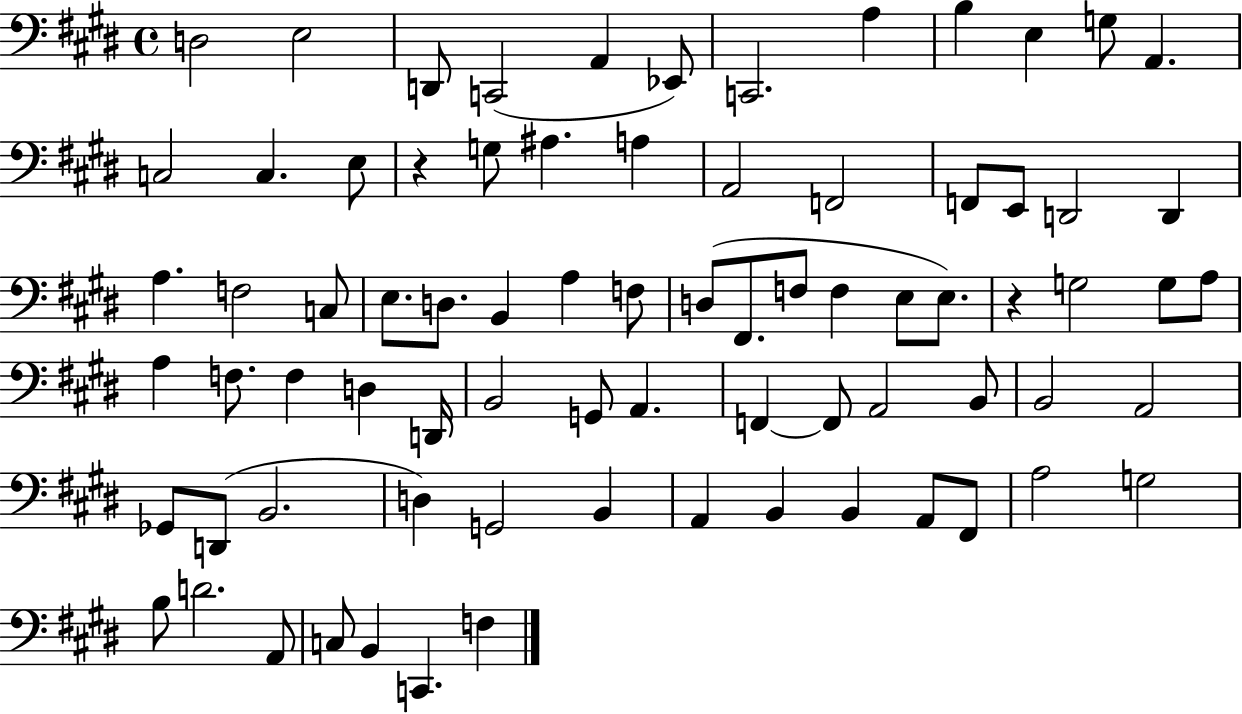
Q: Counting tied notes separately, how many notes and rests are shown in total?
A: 77